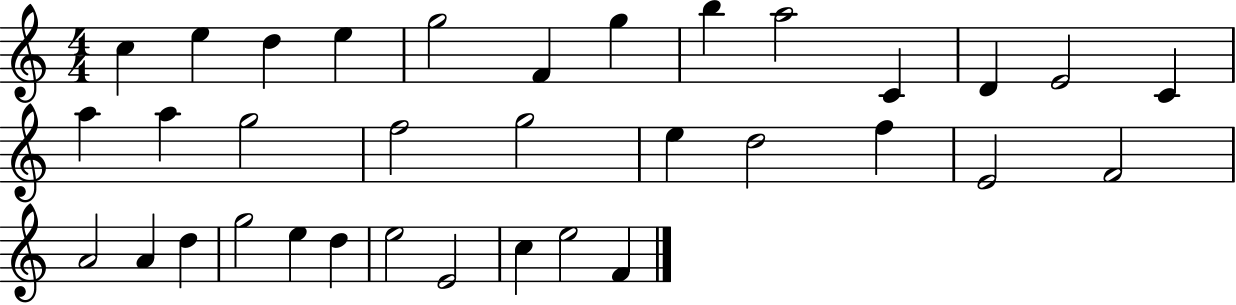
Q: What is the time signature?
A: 4/4